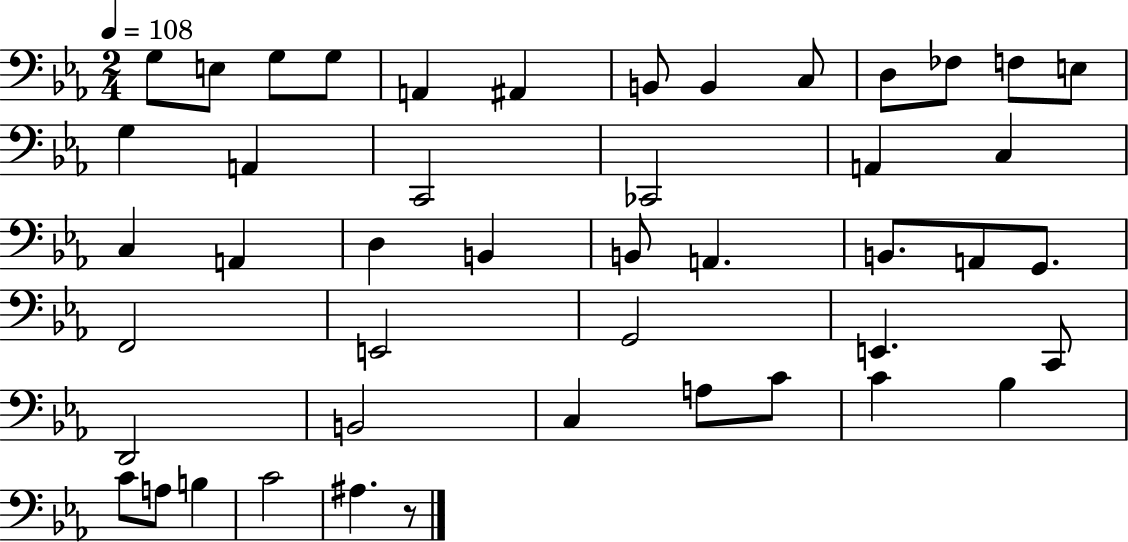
{
  \clef bass
  \numericTimeSignature
  \time 2/4
  \key ees \major
  \tempo 4 = 108
  g8 e8 g8 g8 | a,4 ais,4 | b,8 b,4 c8 | d8 fes8 f8 e8 | \break g4 a,4 | c,2 | ces,2 | a,4 c4 | \break c4 a,4 | d4 b,4 | b,8 a,4. | b,8. a,8 g,8. | \break f,2 | e,2 | g,2 | e,4. c,8 | \break d,2 | b,2 | c4 a8 c'8 | c'4 bes4 | \break c'8 a8 b4 | c'2 | ais4. r8 | \bar "|."
}